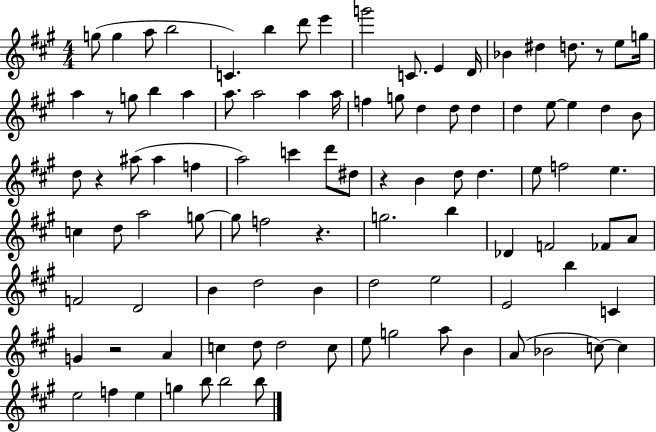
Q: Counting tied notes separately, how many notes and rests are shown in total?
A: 98